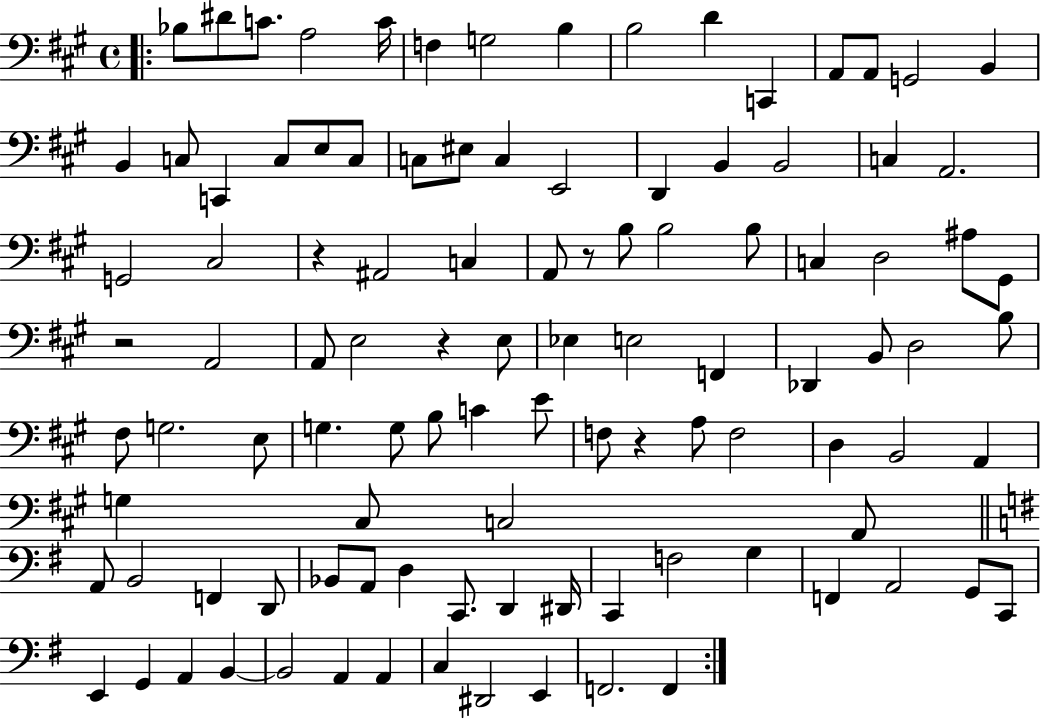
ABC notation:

X:1
T:
M:C
L:1/8
K:A clef=bass
|: _B, ^D =C3/2 A,4 =C/2 | =F,2 =G,4 B,2 | B,4 D2 =C,,2 | A,, A,, =G,,4 B,,2 |
B,,2 =C, =C,,2 =C, E, =C, | =C, ^E, =C,2 =E,,4 | D,,2 B,,2 B,,4 | =C,2 A,,6 |
=G,,4 C,4 | z2 ^A,,4 =C,2 | A,, z B, B,4 B, | =C,2 D,4 ^A, G,, |
z4 A,,4 | A,, E,4 z2 E, | _E,2 =E,4 =F,,2 | _D,,2 B,, =D,4 B, |
F, =G,6 E, | =G,3 =G, B, =C2 E | =F, z2 A, =F,4 | D,2 B,,4 A,,2 |
=G,2 C, =C,4 A,, ||
K:Em clef=bass
A,, B,,4 =F,,2 D,, | _B,, A,, D,2 C,,3/2 D,,2 ^D,,/2 | C,,2 =F,4 G,2 | =F,,2 A,,4 G,, C,, |
E,,2 G,,2 A,,2 B,,2- | B,,4 A,,2 A,,2 | C,2 ^D,,4 E,,2 | =F,,6 =F,,2 :|